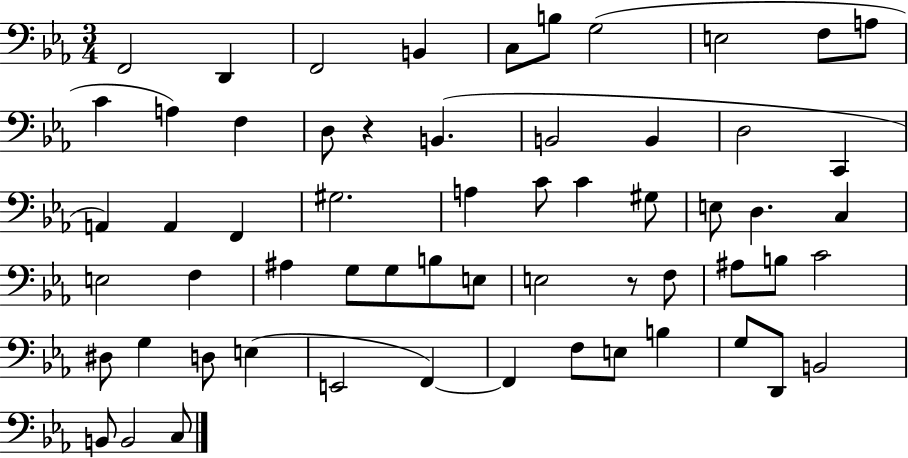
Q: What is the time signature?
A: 3/4